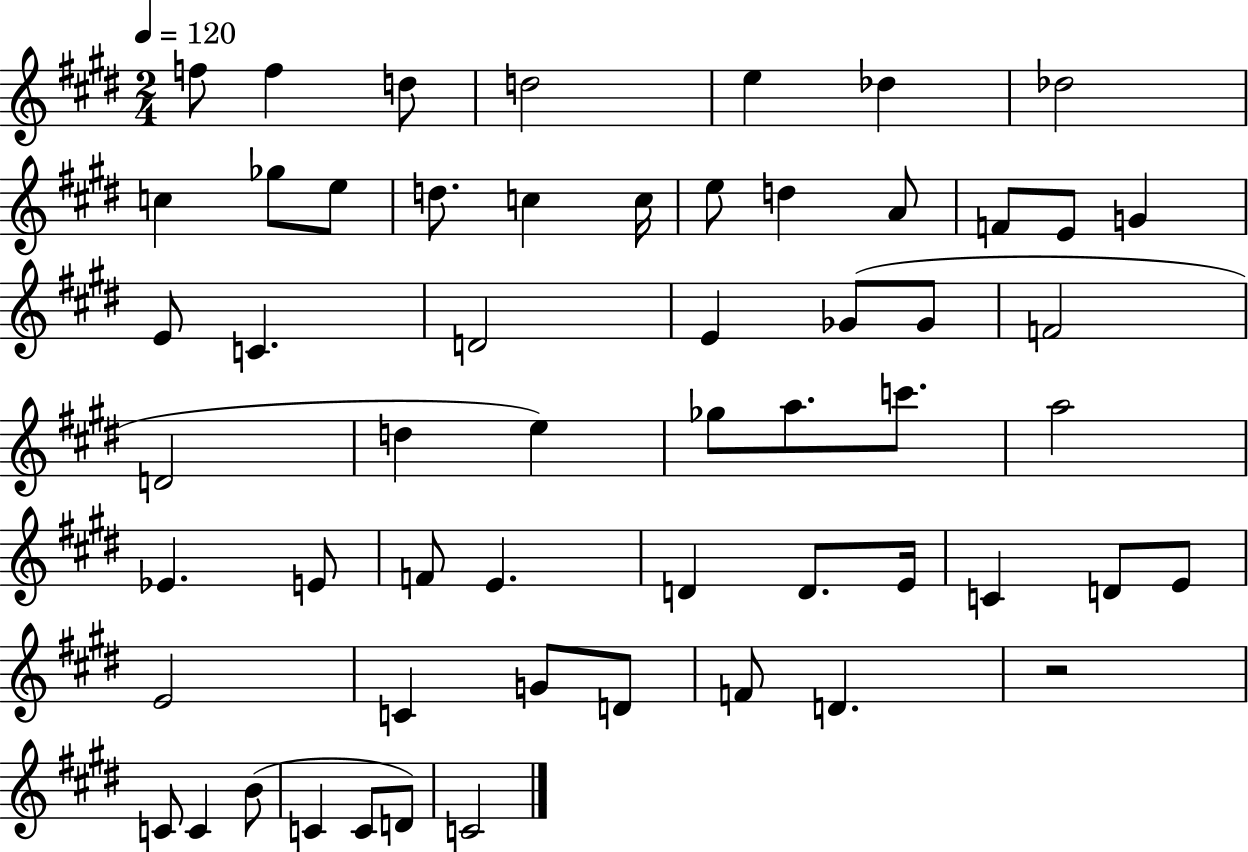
{
  \clef treble
  \numericTimeSignature
  \time 2/4
  \key e \major
  \tempo 4 = 120
  f''8 f''4 d''8 | d''2 | e''4 des''4 | des''2 | \break c''4 ges''8 e''8 | d''8. c''4 c''16 | e''8 d''4 a'8 | f'8 e'8 g'4 | \break e'8 c'4. | d'2 | e'4 ges'8( ges'8 | f'2 | \break d'2 | d''4 e''4) | ges''8 a''8. c'''8. | a''2 | \break ees'4. e'8 | f'8 e'4. | d'4 d'8. e'16 | c'4 d'8 e'8 | \break e'2 | c'4 g'8 d'8 | f'8 d'4. | r2 | \break c'8 c'4 b'8( | c'4 c'8 d'8) | c'2 | \bar "|."
}